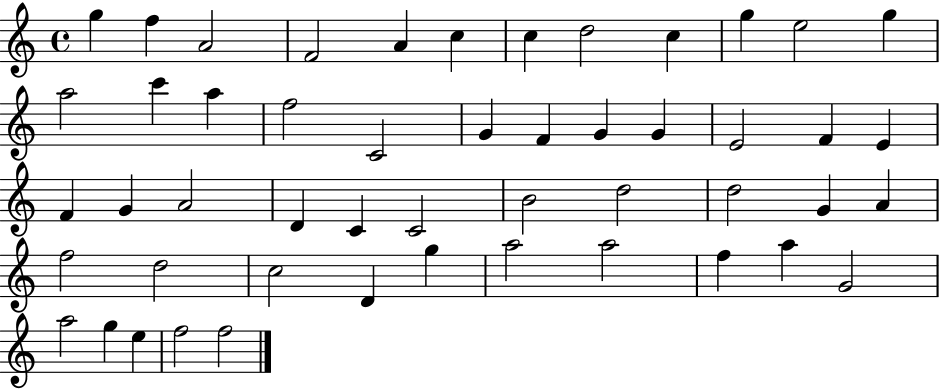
X:1
T:
M:C
L:1/8
K:C
g2 f2 A4 | F4 A2 c2 | c2 d4 c2 | g2 e4 g2 |
a4 c'2 a2 | f4 C4 | G2 F2 G2 G2 | E4 F2 E2 |
F2 G2 A4 | D2 C2 C4 | B4 d4 | d4 G2 A2 |
f4 d4 | c4 D2 g2 | a4 a4 | f2 a2 G4 |
a4 g2 e2 | f4 f4 |]